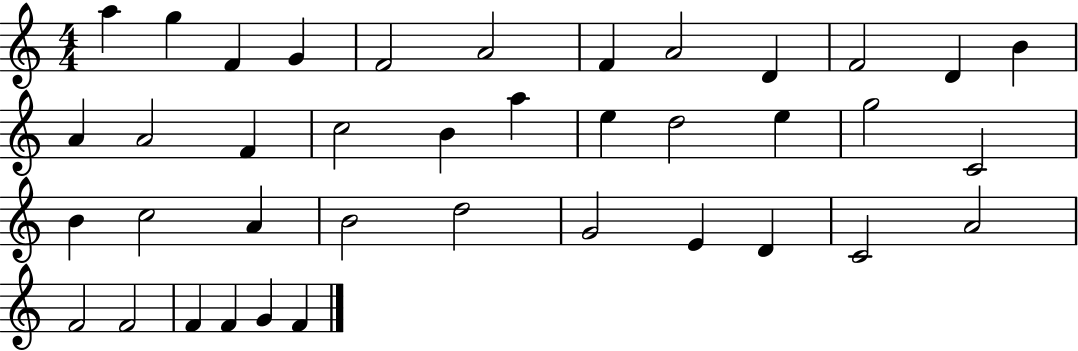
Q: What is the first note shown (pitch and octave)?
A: A5